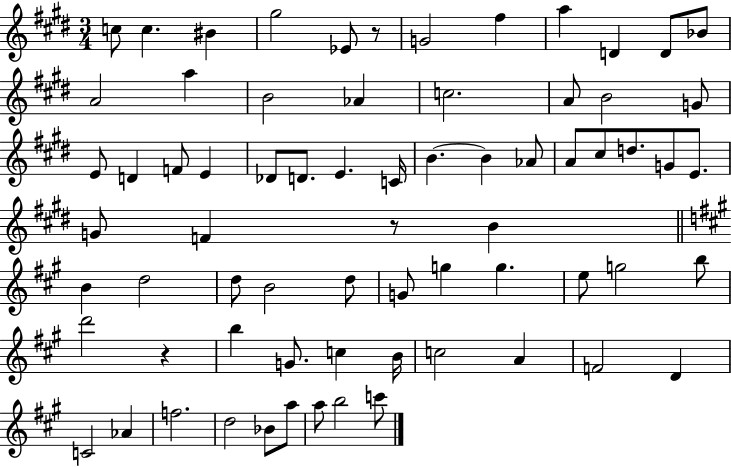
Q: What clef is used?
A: treble